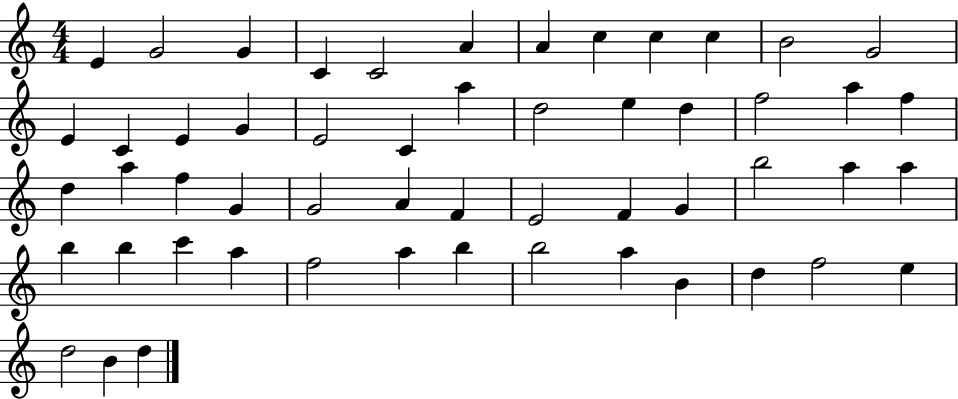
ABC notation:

X:1
T:
M:4/4
L:1/8
K:C
E2 G4 G2 | C2 C4 A2 | A2 c2 c2 c2 | B4 G4 |
E2 C2 E2 G2 | E4 C2 a2 | d4 e2 d2 | f4 a2 f2 |
d2 a2 f2 G2 | G4 A2 F2 | E4 F2 G2 | b4 a2 a2 |
b2 b2 c'2 a2 | f4 a2 b2 | b4 a2 B2 | d2 f4 e2 |
d4 B2 d2 |]